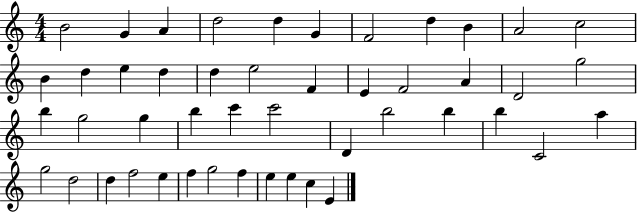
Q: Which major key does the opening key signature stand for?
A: C major